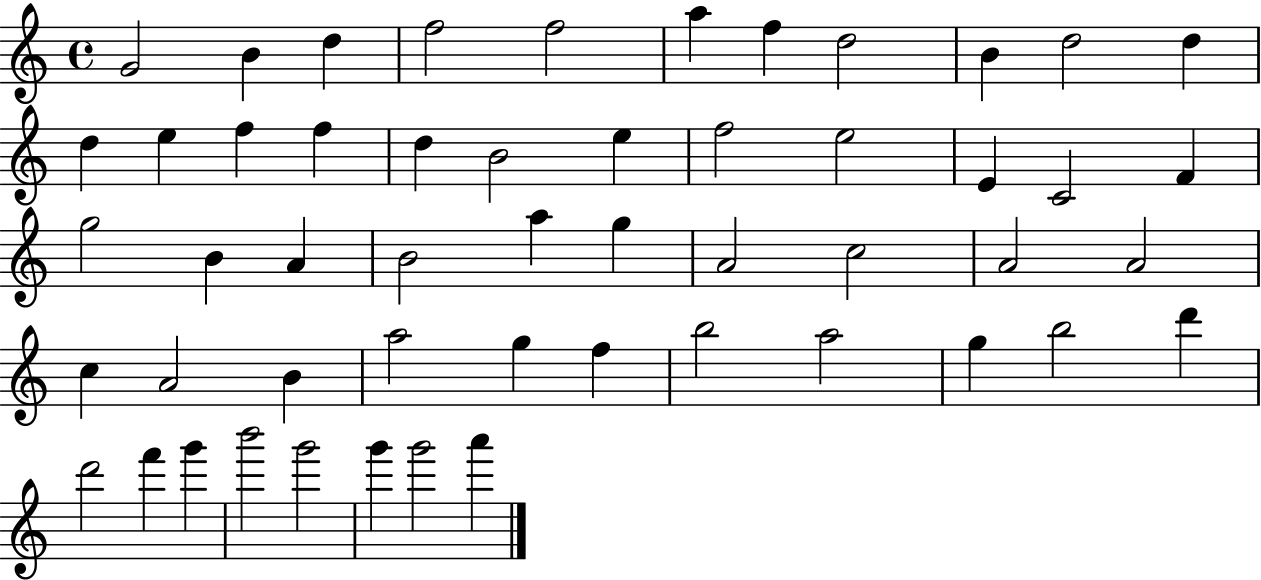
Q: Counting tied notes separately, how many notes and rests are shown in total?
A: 52